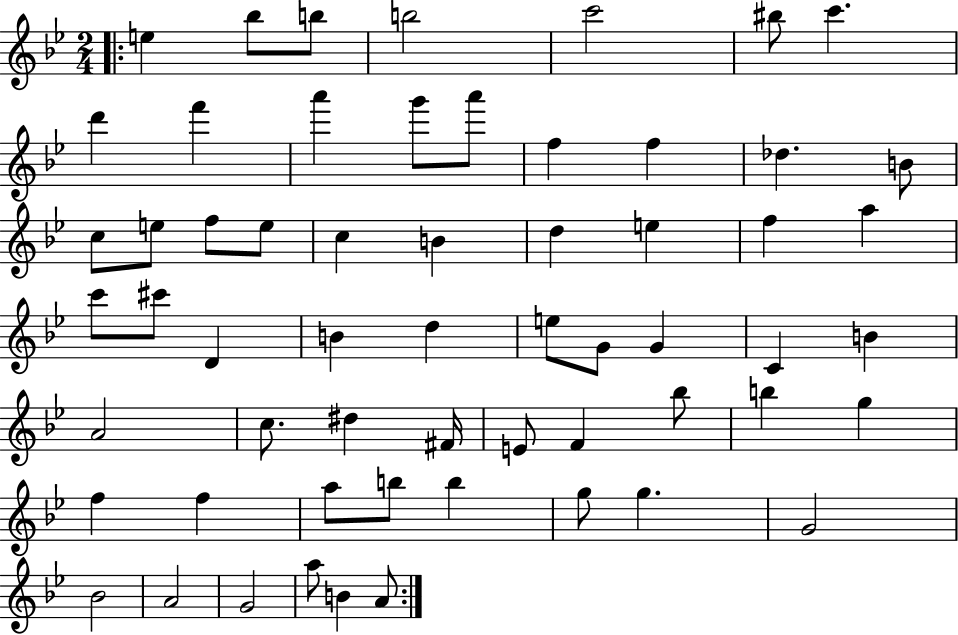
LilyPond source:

{
  \clef treble
  \numericTimeSignature
  \time 2/4
  \key bes \major
  \repeat volta 2 { \bar ".|:" e''4 bes''8 b''8 | b''2 | c'''2 | bis''8 c'''4. | \break d'''4 f'''4 | a'''4 g'''8 a'''8 | f''4 f''4 | des''4. b'8 | \break c''8 e''8 f''8 e''8 | c''4 b'4 | d''4 e''4 | f''4 a''4 | \break c'''8 cis'''8 d'4 | b'4 d''4 | e''8 g'8 g'4 | c'4 b'4 | \break a'2 | c''8. dis''4 fis'16 | e'8 f'4 bes''8 | b''4 g''4 | \break f''4 f''4 | a''8 b''8 b''4 | g''8 g''4. | g'2 | \break bes'2 | a'2 | g'2 | a''8 b'4 a'8 | \break }
}